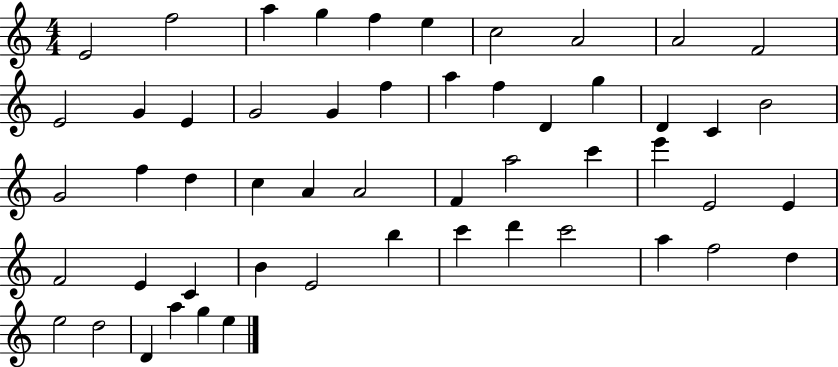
{
  \clef treble
  \numericTimeSignature
  \time 4/4
  \key c \major
  e'2 f''2 | a''4 g''4 f''4 e''4 | c''2 a'2 | a'2 f'2 | \break e'2 g'4 e'4 | g'2 g'4 f''4 | a''4 f''4 d'4 g''4 | d'4 c'4 b'2 | \break g'2 f''4 d''4 | c''4 a'4 a'2 | f'4 a''2 c'''4 | e'''4 e'2 e'4 | \break f'2 e'4 c'4 | b'4 e'2 b''4 | c'''4 d'''4 c'''2 | a''4 f''2 d''4 | \break e''2 d''2 | d'4 a''4 g''4 e''4 | \bar "|."
}